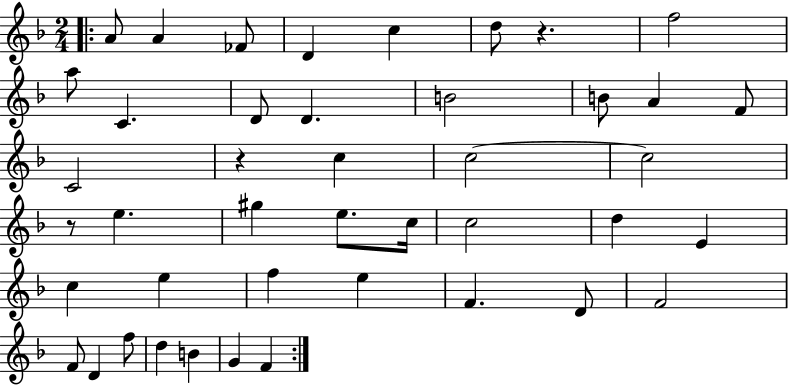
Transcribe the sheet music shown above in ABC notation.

X:1
T:
M:2/4
L:1/8
K:F
|: A A2 _F | D2 c2 | d z3 | f4 |
a C3 | D D3 | =B4 | =B A2 F |
C4 | z2 c2 | c4- | c4 |
z e3 | ^g2 e3/2 c/2 | c4 | d2 E2 |
c2 e2 | f2 e2 | F3 D | F4 |
F D2 f | d2 =B2 | G2 F2 :|